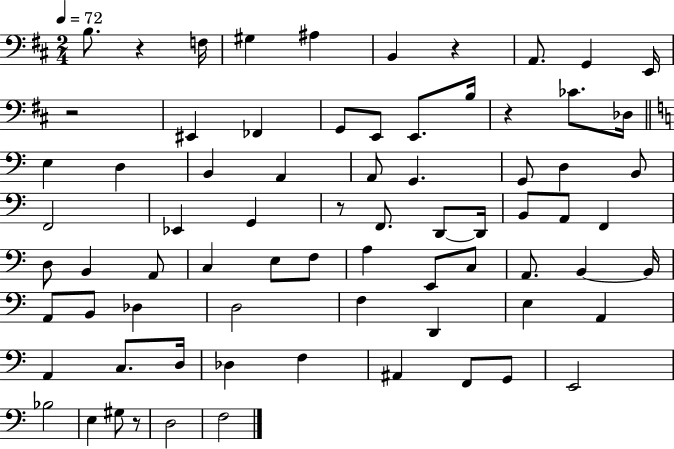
X:1
T:
M:2/4
L:1/8
Q:1/4=72
K:D clef=bass
B,3/2 z2 =F,/2 | ^G,2 ^A,2 | B,,2 z2 | A,,3/2 G,,2 E,,/2 |
z4 | ^E,,2 _F,,2 | G,, E,, E,,3/2 B,/2 | z2 _C3/2 _D,/2 ||
K:C clef=bass
E,2 D,2 | B,,2 A,,2 | A,, G,,3 | G,, D,2 B,, |
F,,4 | _E,,2 G,,2 | z F,,3/2 D,,- D,,/2 | B,, A,, F,,2 |
D, B,,2 A,, | C,2 E, F, | A,2 E,, C, | A,,3/2 B,,2- B,,/2 |
A,, B,, _D,2 | D,4 | F,2 D,,2 | E,2 A,,2 |
A,,2 C,3/2 D,/2 | _D,2 F,2 | ^A,,2 F,, G,, | E,,4 |
_B,4 | E,2 ^G, z | D,4 | F,4 |]